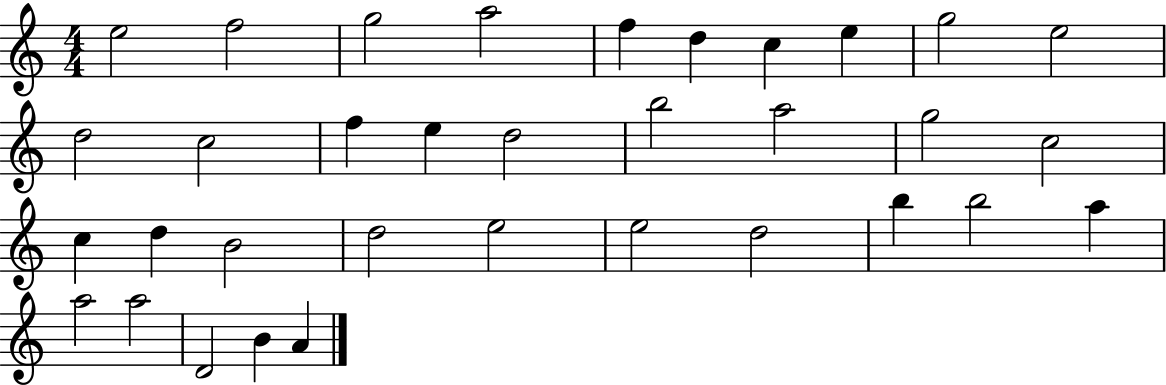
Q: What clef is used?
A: treble